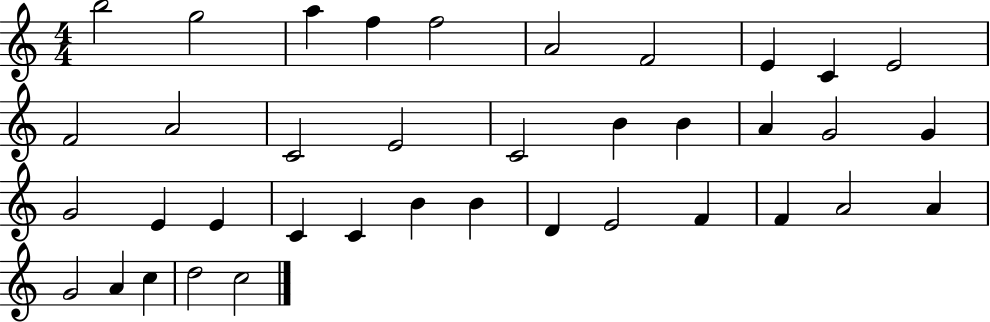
{
  \clef treble
  \numericTimeSignature
  \time 4/4
  \key c \major
  b''2 g''2 | a''4 f''4 f''2 | a'2 f'2 | e'4 c'4 e'2 | \break f'2 a'2 | c'2 e'2 | c'2 b'4 b'4 | a'4 g'2 g'4 | \break g'2 e'4 e'4 | c'4 c'4 b'4 b'4 | d'4 e'2 f'4 | f'4 a'2 a'4 | \break g'2 a'4 c''4 | d''2 c''2 | \bar "|."
}